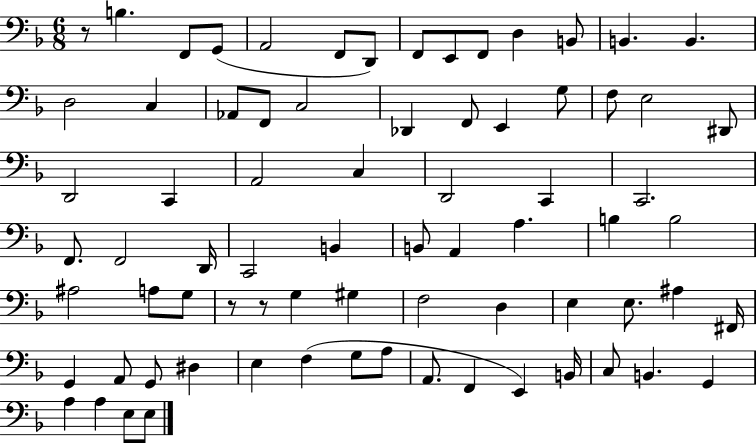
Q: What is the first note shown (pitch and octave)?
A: B3